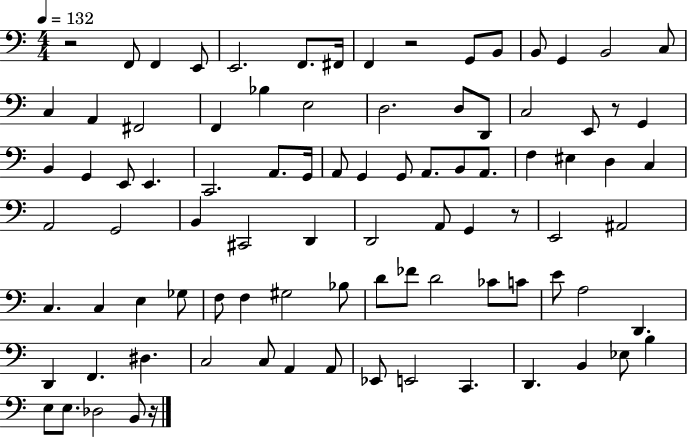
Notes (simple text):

R/h F2/e F2/q E2/e E2/h. F2/e. F#2/s F2/q R/h G2/e B2/e B2/e G2/q B2/h C3/e C3/q A2/q F#2/h F2/q Bb3/q E3/h D3/h. D3/e D2/e C3/h E2/e R/e G2/q B2/q G2/q E2/e E2/q. C2/h. A2/e. G2/s A2/e G2/q G2/e A2/e. B2/e A2/e. F3/q E#3/q D3/q C3/q A2/h G2/h B2/q C#2/h D2/q D2/h A2/e G2/q R/e E2/h A#2/h C3/q. C3/q E3/q Gb3/e F3/e F3/q G#3/h Bb3/e D4/e Fb4/e D4/h Cb4/e C4/e E4/e A3/h D2/q. D2/q F2/q. D#3/q. C3/h C3/e A2/q A2/e Eb2/e E2/h C2/q. D2/q. B2/q Eb3/e B3/q E3/e E3/e. Db3/h B2/e R/s